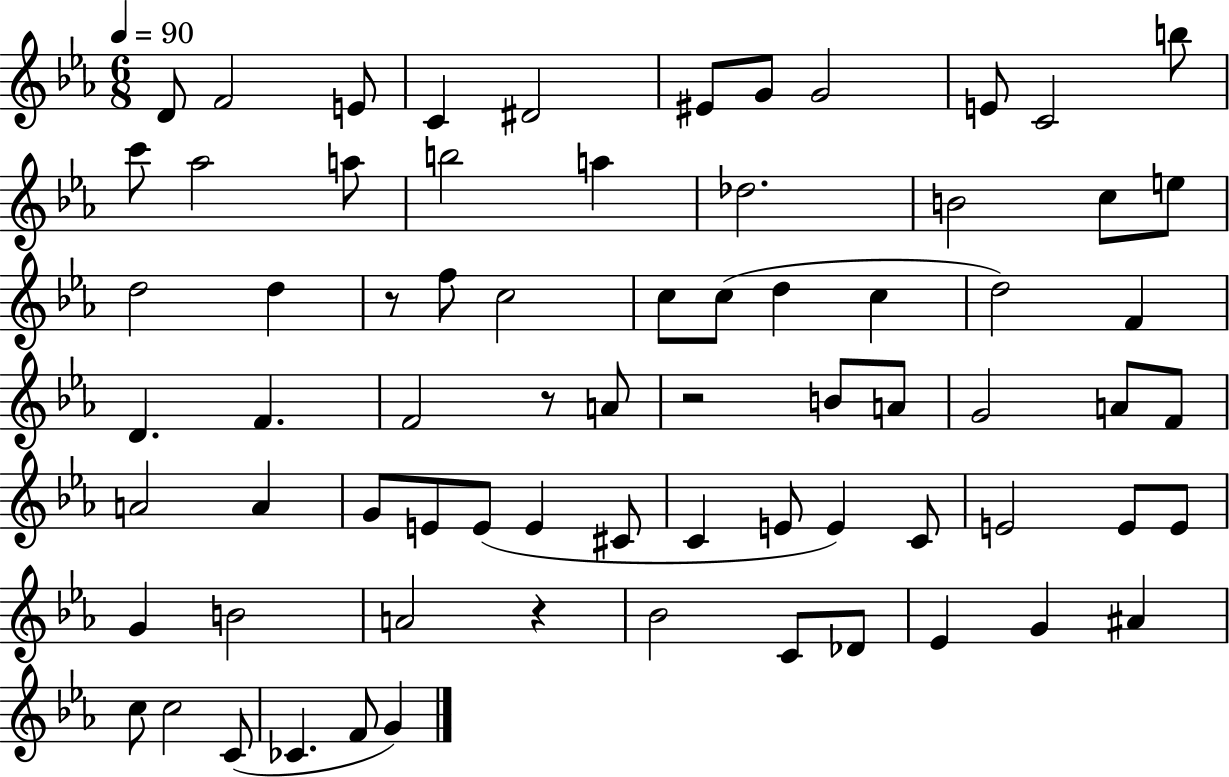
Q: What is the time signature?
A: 6/8